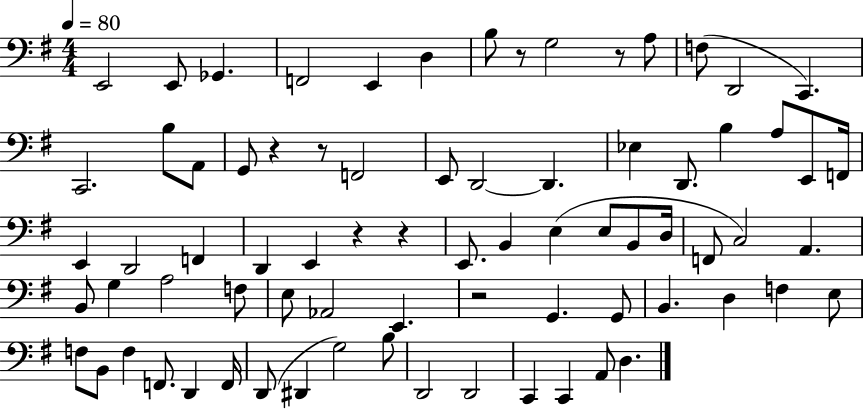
{
  \clef bass
  \numericTimeSignature
  \time 4/4
  \key g \major
  \tempo 4 = 80
  e,2 e,8 ges,4. | f,2 e,4 d4 | b8 r8 g2 r8 a8 | f8( d,2 c,4.) | \break c,2. b8 a,8 | g,8 r4 r8 f,2 | e,8 d,2~ d,4. | ees4 d,8. b4 a8 e,8 f,16 | \break e,4 d,2 f,4 | d,4 e,4 r4 r4 | e,8. b,4 e4( e8 b,8 d16 | f,8 c2) a,4. | \break b,8 g4 a2 f8 | e8 aes,2 e,4. | r2 g,4. g,8 | b,4. d4 f4 e8 | \break f8 b,8 f4 f,8. d,4 f,16 | d,8( dis,4 g2) b8 | d,2 d,2 | c,4 c,4 a,8 d4. | \break \bar "|."
}